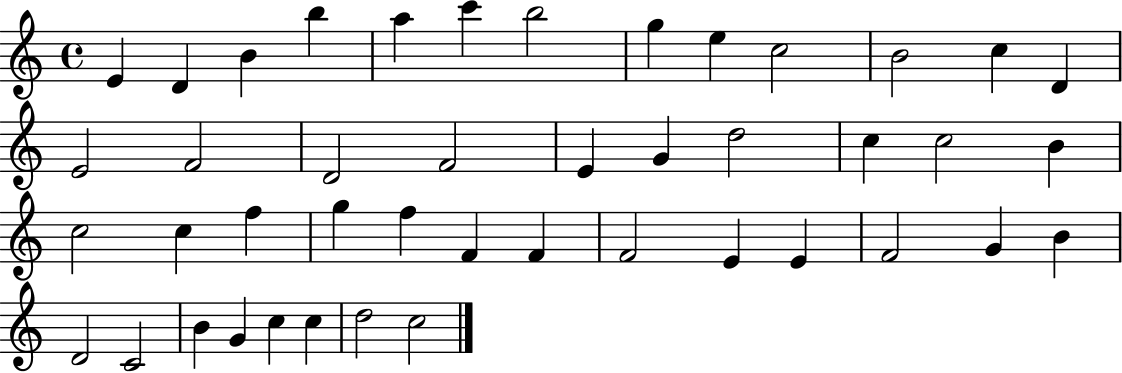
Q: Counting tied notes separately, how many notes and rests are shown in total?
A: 44